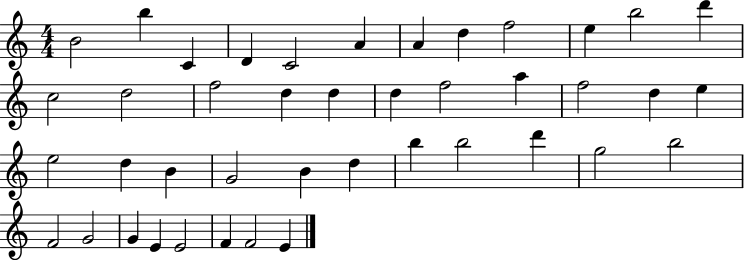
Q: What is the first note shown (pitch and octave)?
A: B4